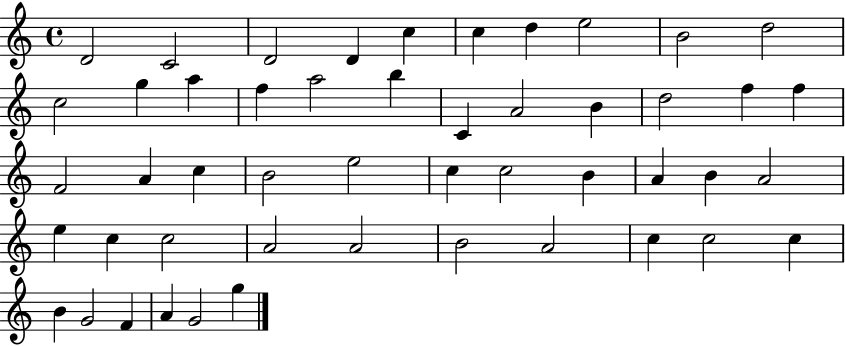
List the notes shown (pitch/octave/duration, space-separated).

D4/h C4/h D4/h D4/q C5/q C5/q D5/q E5/h B4/h D5/h C5/h G5/q A5/q F5/q A5/h B5/q C4/q A4/h B4/q D5/h F5/q F5/q F4/h A4/q C5/q B4/h E5/h C5/q C5/h B4/q A4/q B4/q A4/h E5/q C5/q C5/h A4/h A4/h B4/h A4/h C5/q C5/h C5/q B4/q G4/h F4/q A4/q G4/h G5/q